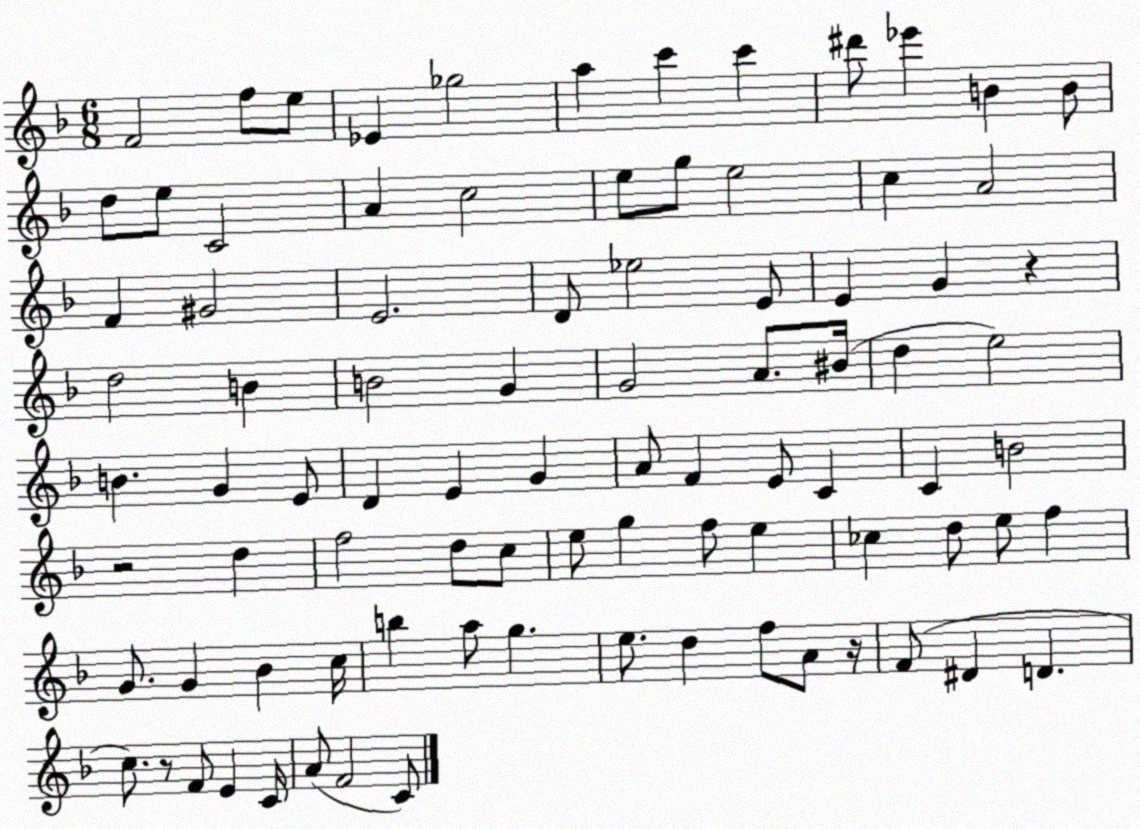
X:1
T:
M:6/8
L:1/8
K:F
F4 f e | _E2 _g4 | a2 c'2 c'2 | ^d' _e'2 =B2 =B |
d e C4 | A2 c4 | e g e4 | c2 A4 |
F2 ^G4 | E6 | D _e4 =E | E2 G2 z2 |
d4 =B2 | =B4 G2 | G4 A3/2 (^B/2 | d2 e4) |
=B3 G2 E | D2 E2 G2 | A F2 E C2 | C2 =B4 |
z4 d2 | f4 d c | e g2 f e2 | _c2 d e f2 |
G3/2 G2 B2 c/2 | =b2 a g3 | e3/2 d2 f A z/2 | (F ^D2 =D3 |
c3/2) z F E2 C/2 | (A F4 C) |]